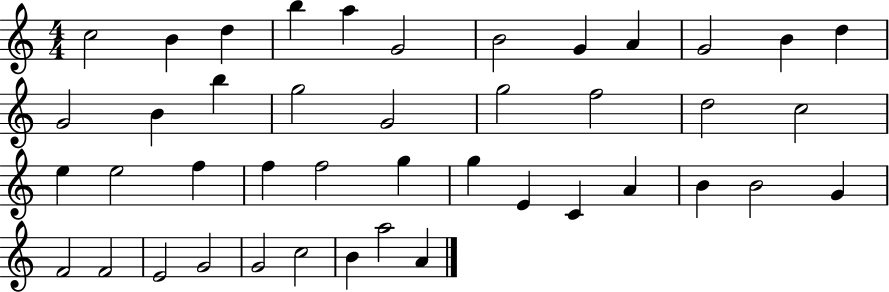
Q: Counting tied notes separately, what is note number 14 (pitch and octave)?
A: B4